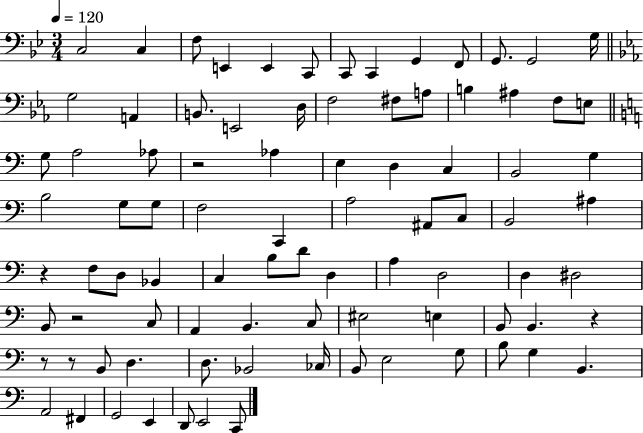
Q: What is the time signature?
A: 3/4